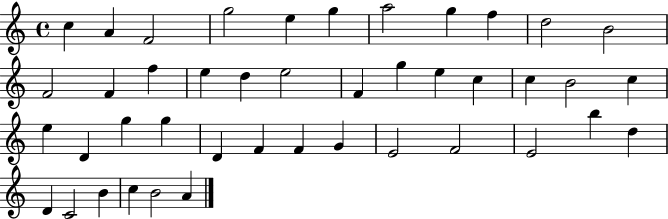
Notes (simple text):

C5/q A4/q F4/h G5/h E5/q G5/q A5/h G5/q F5/q D5/h B4/h F4/h F4/q F5/q E5/q D5/q E5/h F4/q G5/q E5/q C5/q C5/q B4/h C5/q E5/q D4/q G5/q G5/q D4/q F4/q F4/q G4/q E4/h F4/h E4/h B5/q D5/q D4/q C4/h B4/q C5/q B4/h A4/q